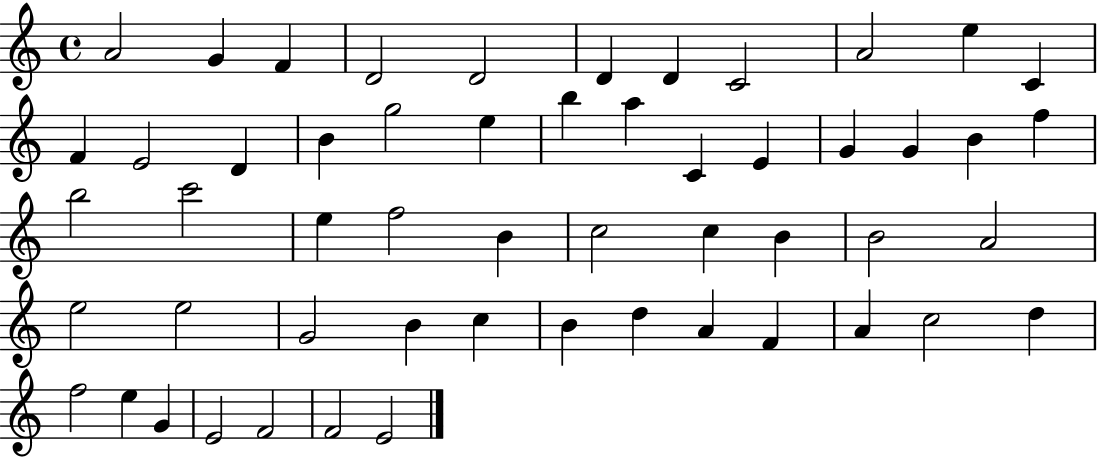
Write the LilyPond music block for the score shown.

{
  \clef treble
  \time 4/4
  \defaultTimeSignature
  \key c \major
  a'2 g'4 f'4 | d'2 d'2 | d'4 d'4 c'2 | a'2 e''4 c'4 | \break f'4 e'2 d'4 | b'4 g''2 e''4 | b''4 a''4 c'4 e'4 | g'4 g'4 b'4 f''4 | \break b''2 c'''2 | e''4 f''2 b'4 | c''2 c''4 b'4 | b'2 a'2 | \break e''2 e''2 | g'2 b'4 c''4 | b'4 d''4 a'4 f'4 | a'4 c''2 d''4 | \break f''2 e''4 g'4 | e'2 f'2 | f'2 e'2 | \bar "|."
}